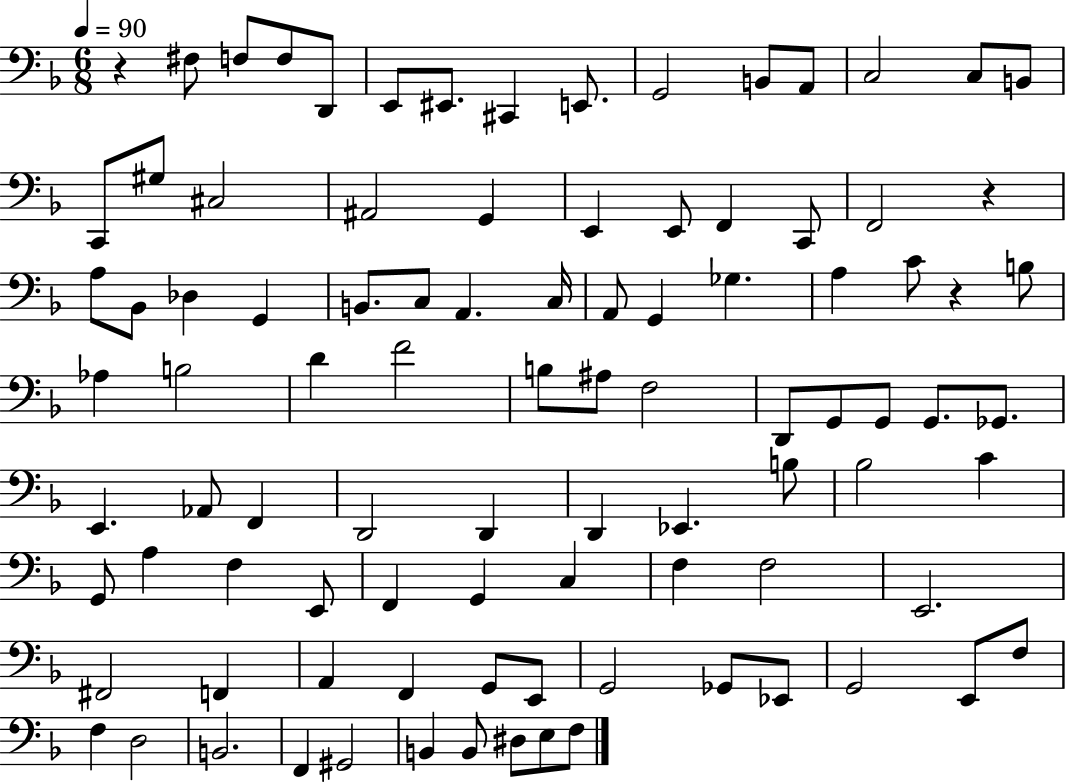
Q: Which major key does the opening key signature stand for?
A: F major